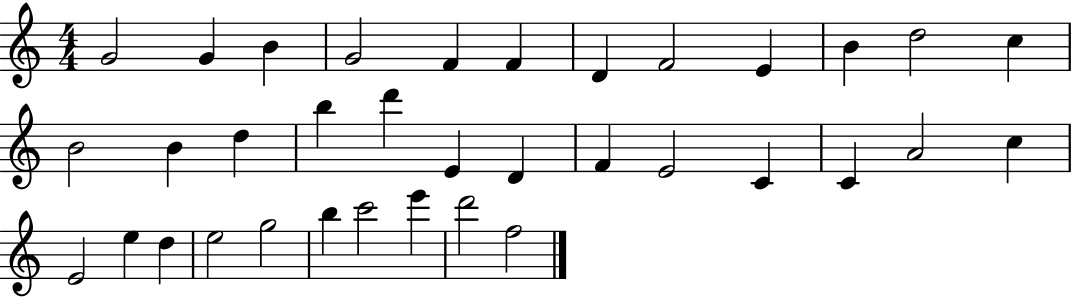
{
  \clef treble
  \numericTimeSignature
  \time 4/4
  \key c \major
  g'2 g'4 b'4 | g'2 f'4 f'4 | d'4 f'2 e'4 | b'4 d''2 c''4 | \break b'2 b'4 d''4 | b''4 d'''4 e'4 d'4 | f'4 e'2 c'4 | c'4 a'2 c''4 | \break e'2 e''4 d''4 | e''2 g''2 | b''4 c'''2 e'''4 | d'''2 f''2 | \break \bar "|."
}